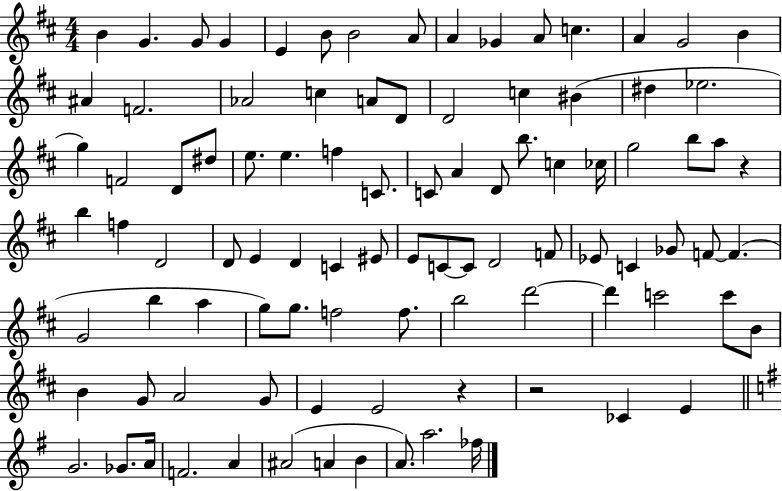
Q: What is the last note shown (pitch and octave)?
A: Fb5